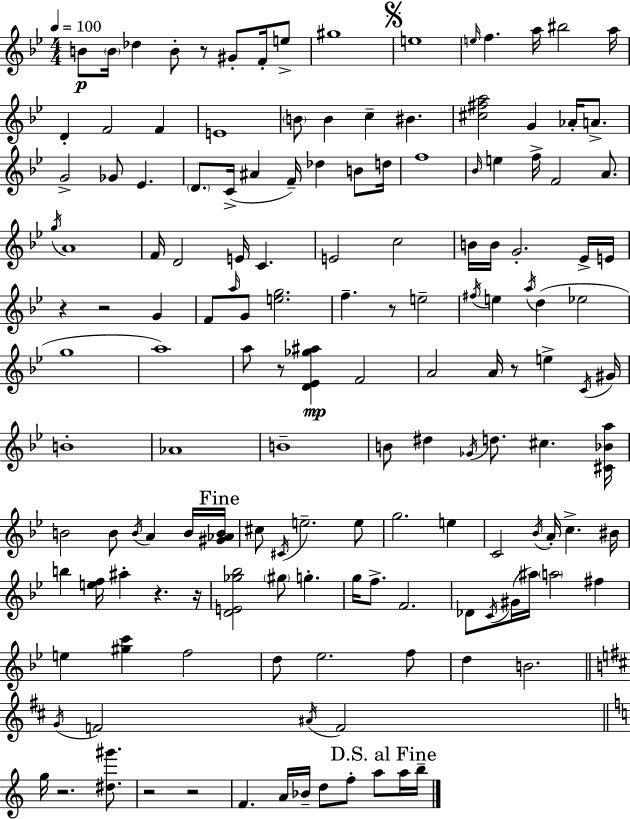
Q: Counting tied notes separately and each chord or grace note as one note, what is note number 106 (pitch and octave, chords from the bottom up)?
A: A#5